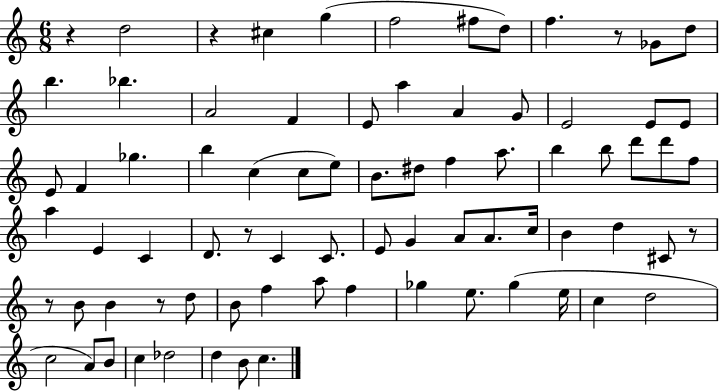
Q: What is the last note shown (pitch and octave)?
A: C5